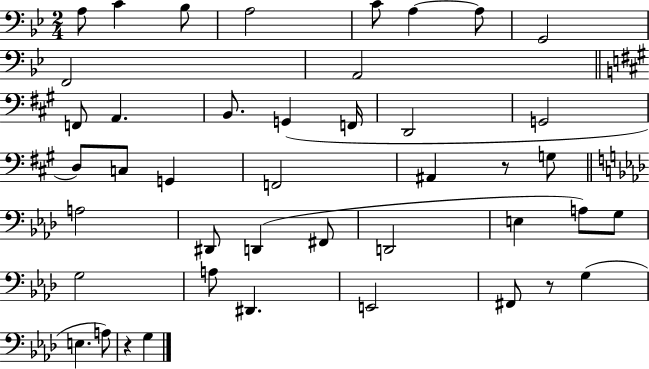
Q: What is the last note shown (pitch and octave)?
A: G3